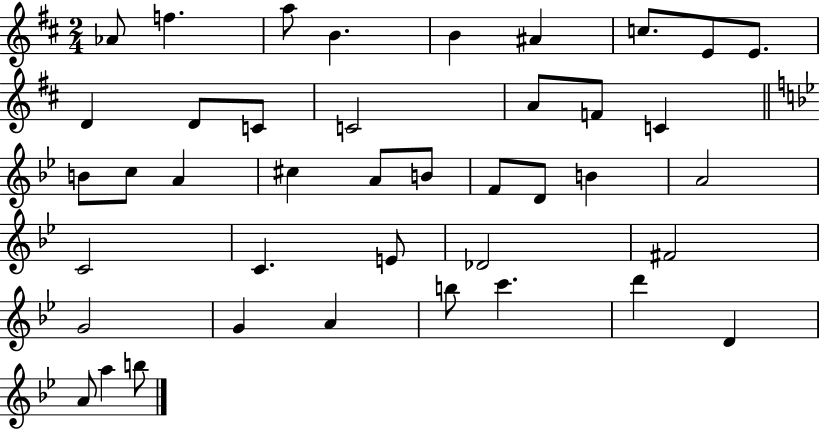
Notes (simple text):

Ab4/e F5/q. A5/e B4/q. B4/q A#4/q C5/e. E4/e E4/e. D4/q D4/e C4/e C4/h A4/e F4/e C4/q B4/e C5/e A4/q C#5/q A4/e B4/e F4/e D4/e B4/q A4/h C4/h C4/q. E4/e Db4/h F#4/h G4/h G4/q A4/q B5/e C6/q. D6/q D4/q A4/e A5/q B5/e